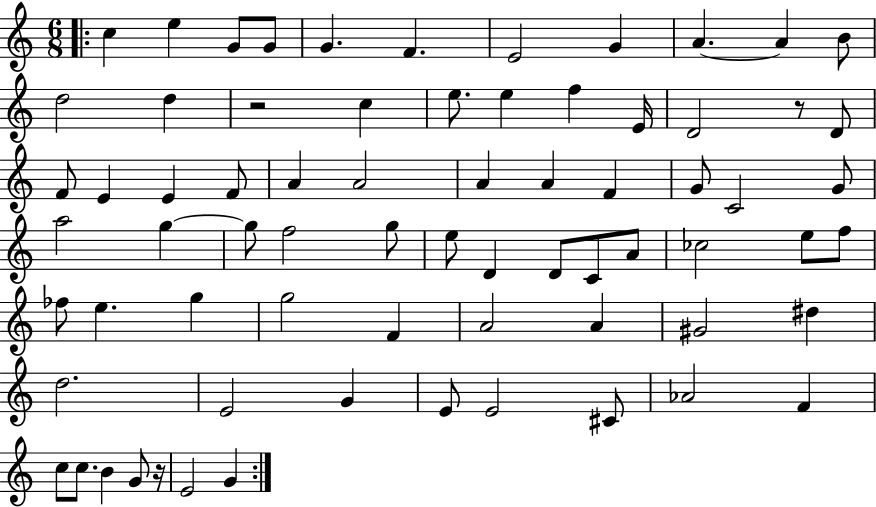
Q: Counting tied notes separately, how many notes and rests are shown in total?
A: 71